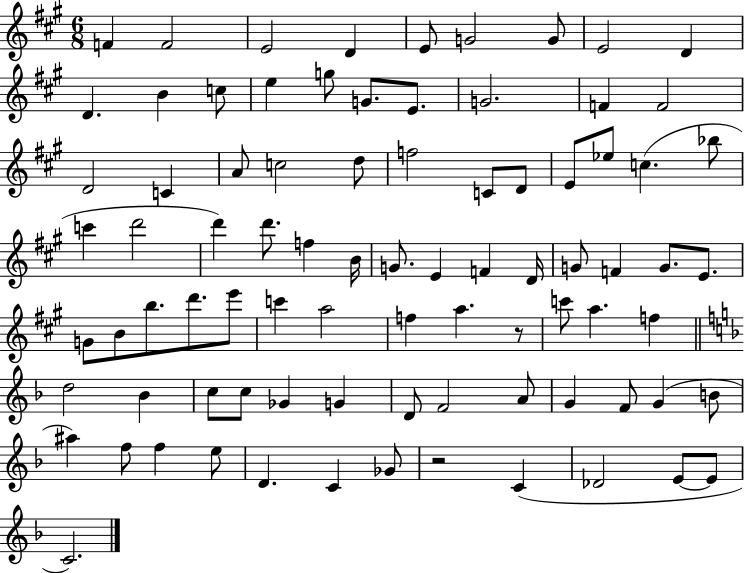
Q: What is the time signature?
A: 6/8